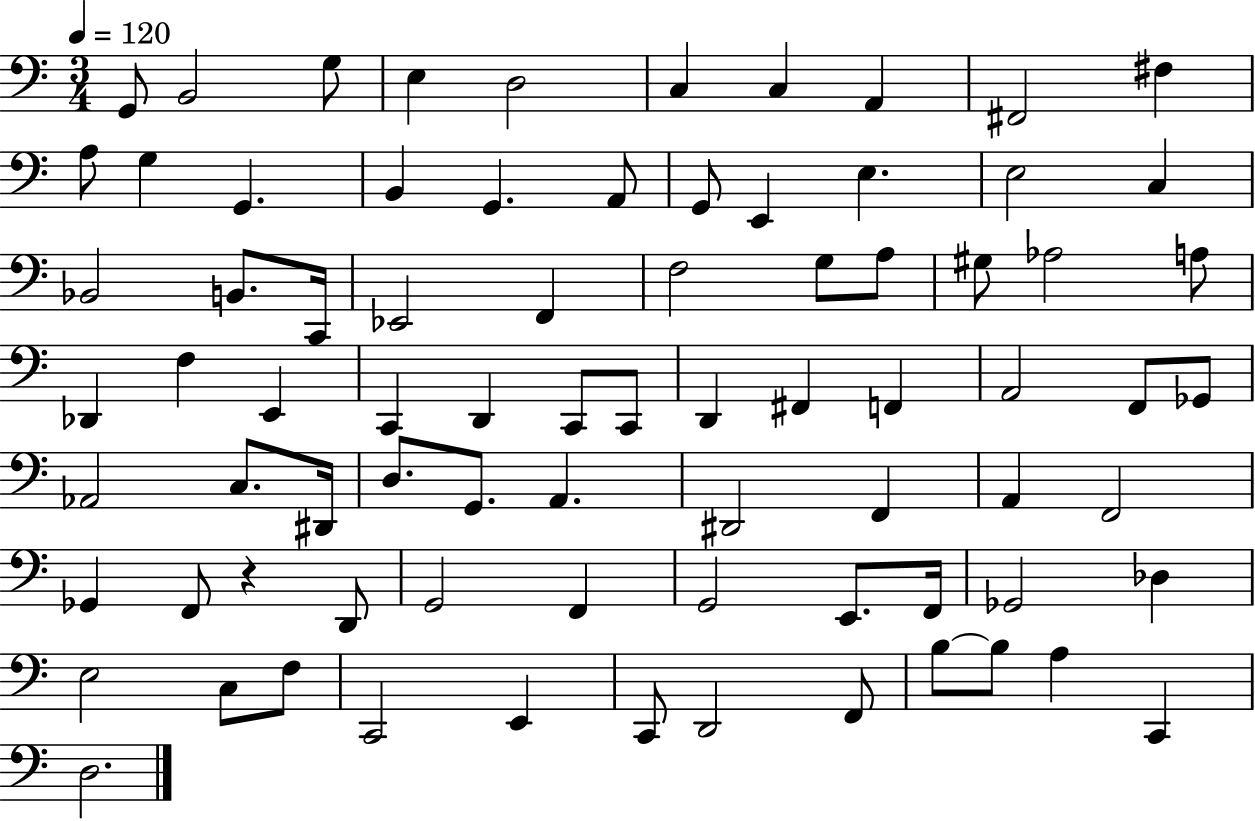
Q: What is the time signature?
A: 3/4